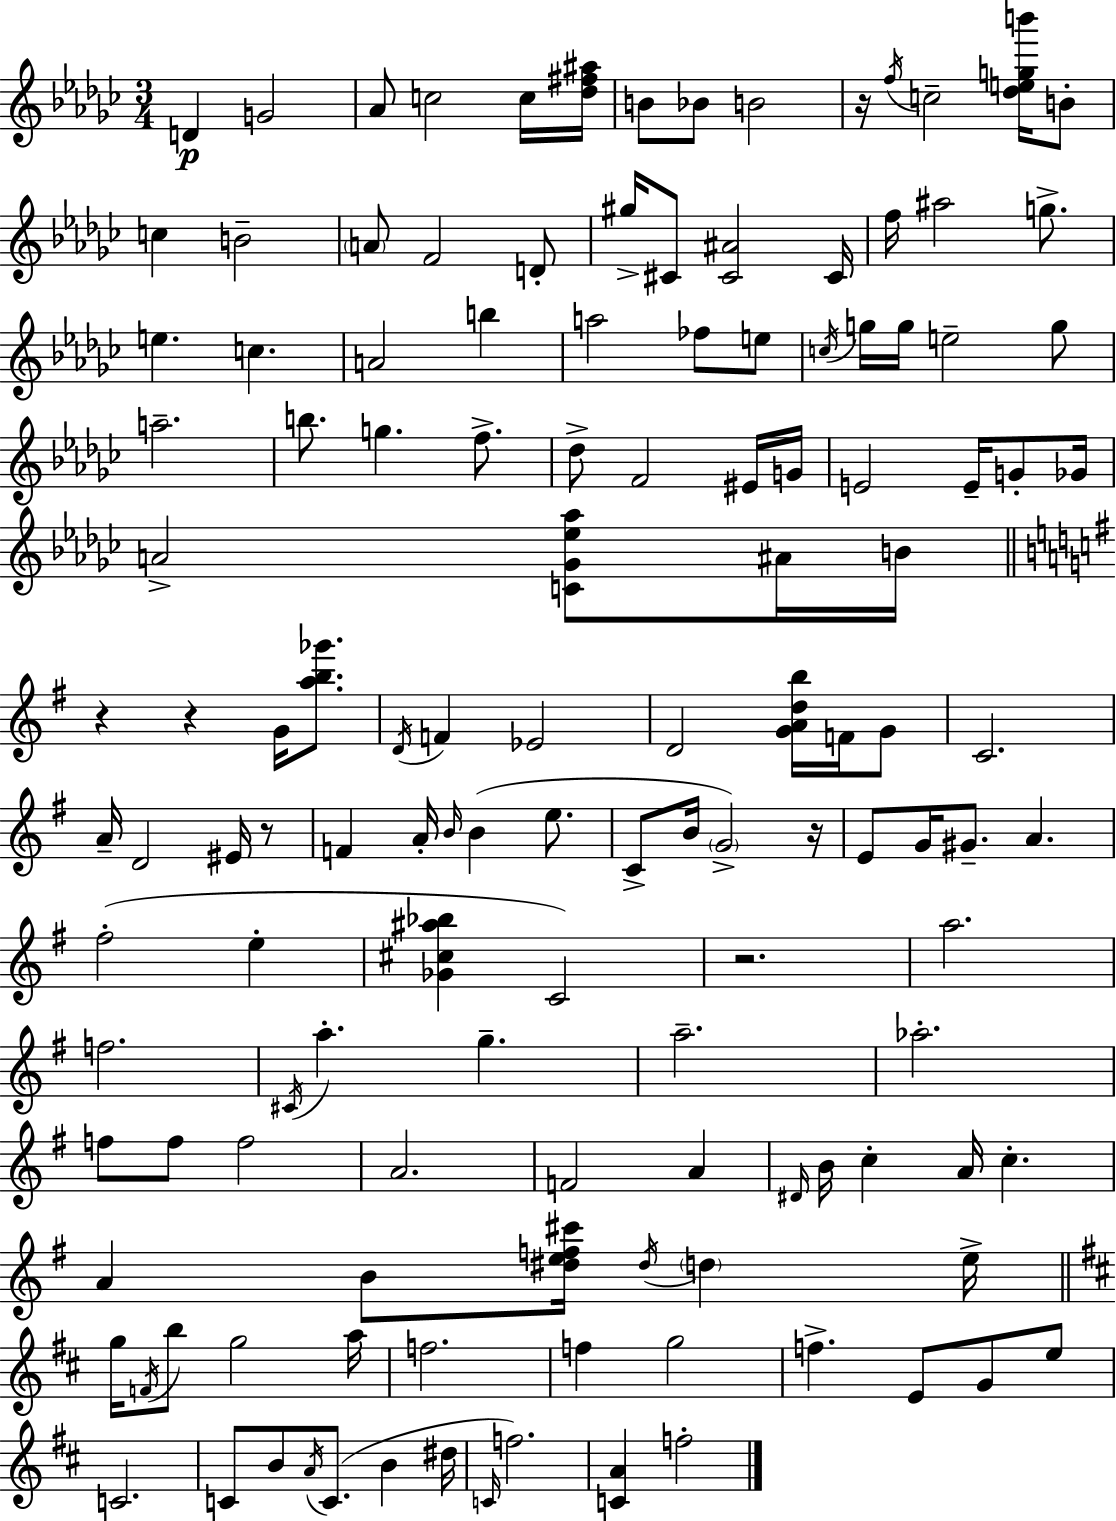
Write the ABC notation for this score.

X:1
T:
M:3/4
L:1/8
K:Ebm
!p!=D2 =G4 | A =c4 =c/2 [d^f^a]/2 | =B _B =B4 | z/2 {/f/2} !tenuto!=c4 [d=e=g=b']/2 .=B |
=c2 !tenuto!=B4 | =A F4 .=D | !accent!^g/2 ^C [^C^A]4 ^C/2 | f/2 ^a4 !accent!=g3/2 |
=e3 =c3 | =A4 =b2 | =a4 _f =e | {/=c/2} =g/2 =g/2 !tenuto!=e4 =g |
!tenuto!=a6 | =b3/2 =g3 !accent!f3/2 | !accent!d F4 ^E/2 =G/2 | =E4 !tenuto!=E/2 .=G _G/2 |
!accent!=A4 [=CGe_a] ^A/2 =B/2 ||
K:G
z2 z2 G/2 [ab_g']3/2 | {/D/2} =F2 _E4 | D4 [GAdb]/2 =F/2 G | C6 |
!tenuto!A/2 D4 ^E/2 z | =F2 .A/2 {B/2} (B2 e3/2 | !accent!C B/2 !accent!G4) z/2 | E G/2 !tenuto!^G3/2 A3 |
(.f4 .e2 | [_G^c^a_b]2 =C4) | z6 | a6 |
=f6 | {/^C/2} .a3 !tenuto!g3 | !tenuto!a6 | ._a6 |
=f =f =f4 | A6 | =F4 A2 | {^D/2} B/2 .c2 A/2 .c3 |
A2 B [^de=f^c']/2 {/^d/2} =d2 !accent!e/2 ||
K:D
g/2 {/=F/2} b g4 a/2 | =f6 | =f2 g4 | !accent!=f3 E G e |
=C6 | =C B {/A/2} (=C3/2 B2 ^d/2 | {=C/2} =f6) | [=CA]2 .=f4 |]